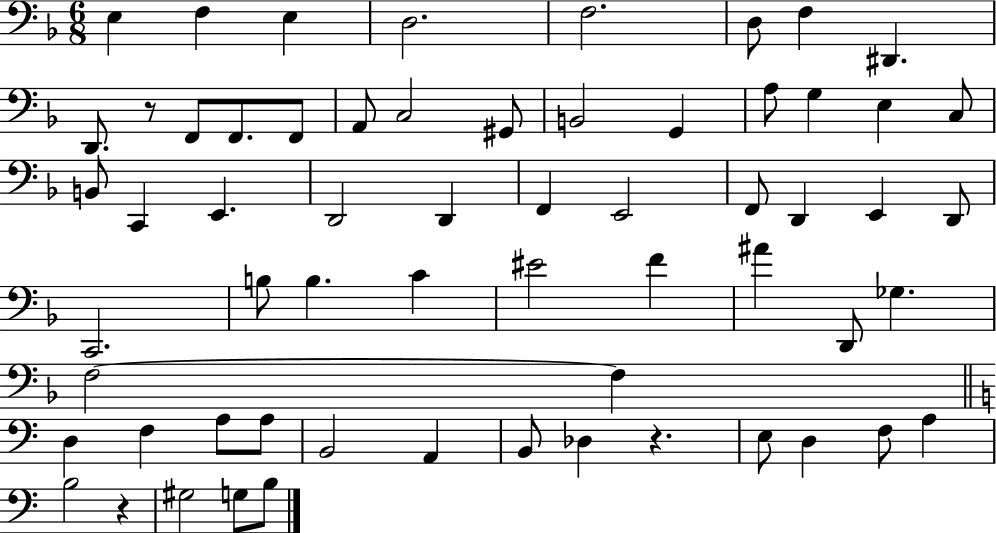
E3/q F3/q E3/q D3/h. F3/h. D3/e F3/q D#2/q. D2/e. R/e F2/e F2/e. F2/e A2/e C3/h G#2/e B2/h G2/q A3/e G3/q E3/q C3/e B2/e C2/q E2/q. D2/h D2/q F2/q E2/h F2/e D2/q E2/q D2/e C2/h. B3/e B3/q. C4/q E#4/h F4/q A#4/q D2/e Gb3/q. F3/h F3/q D3/q F3/q A3/e A3/e B2/h A2/q B2/e Db3/q R/q. E3/e D3/q F3/e A3/q B3/h R/q G#3/h G3/e B3/e